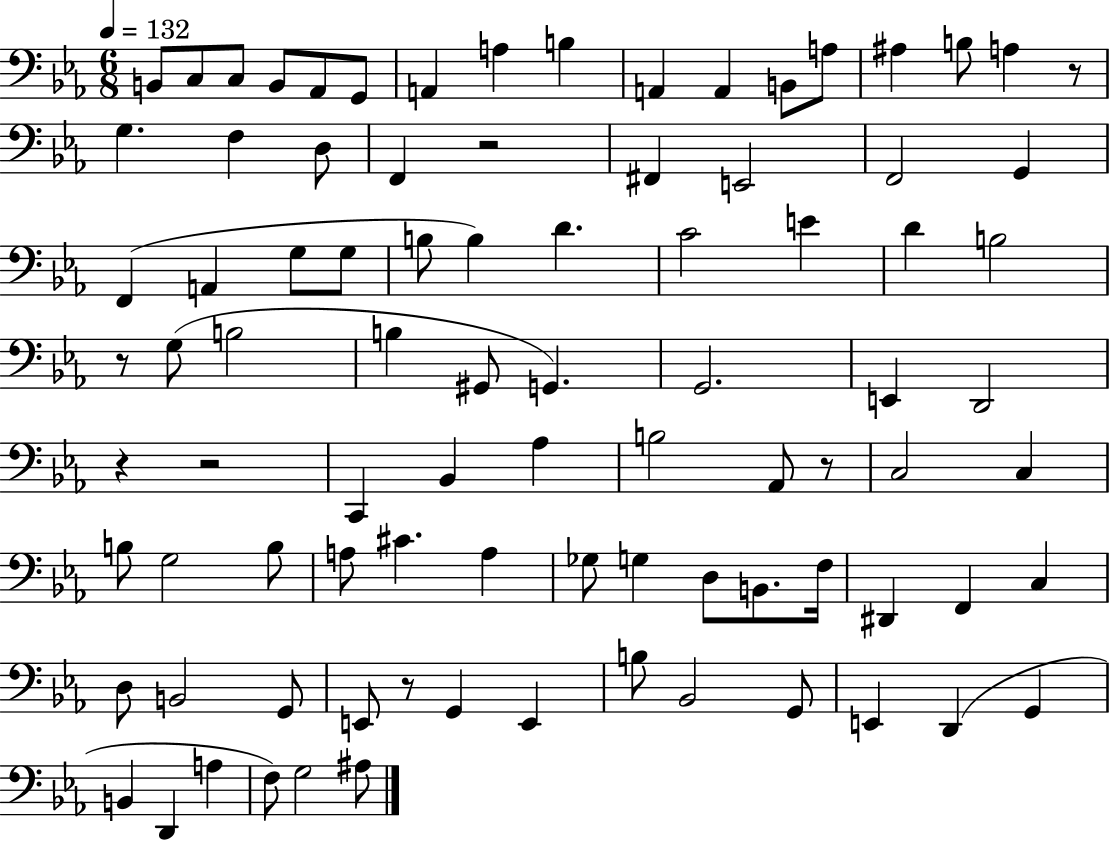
{
  \clef bass
  \numericTimeSignature
  \time 6/8
  \key ees \major
  \tempo 4 = 132
  b,8 c8 c8 b,8 aes,8 g,8 | a,4 a4 b4 | a,4 a,4 b,8 a8 | ais4 b8 a4 r8 | \break g4. f4 d8 | f,4 r2 | fis,4 e,2 | f,2 g,4 | \break f,4( a,4 g8 g8 | b8 b4) d'4. | c'2 e'4 | d'4 b2 | \break r8 g8( b2 | b4 gis,8 g,4.) | g,2. | e,4 d,2 | \break r4 r2 | c,4 bes,4 aes4 | b2 aes,8 r8 | c2 c4 | \break b8 g2 b8 | a8 cis'4. a4 | ges8 g4 d8 b,8. f16 | dis,4 f,4 c4 | \break d8 b,2 g,8 | e,8 r8 g,4 e,4 | b8 bes,2 g,8 | e,4 d,4( g,4 | \break b,4 d,4 a4 | f8) g2 ais8 | \bar "|."
}